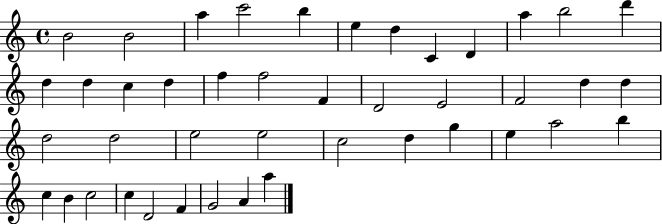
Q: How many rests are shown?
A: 0